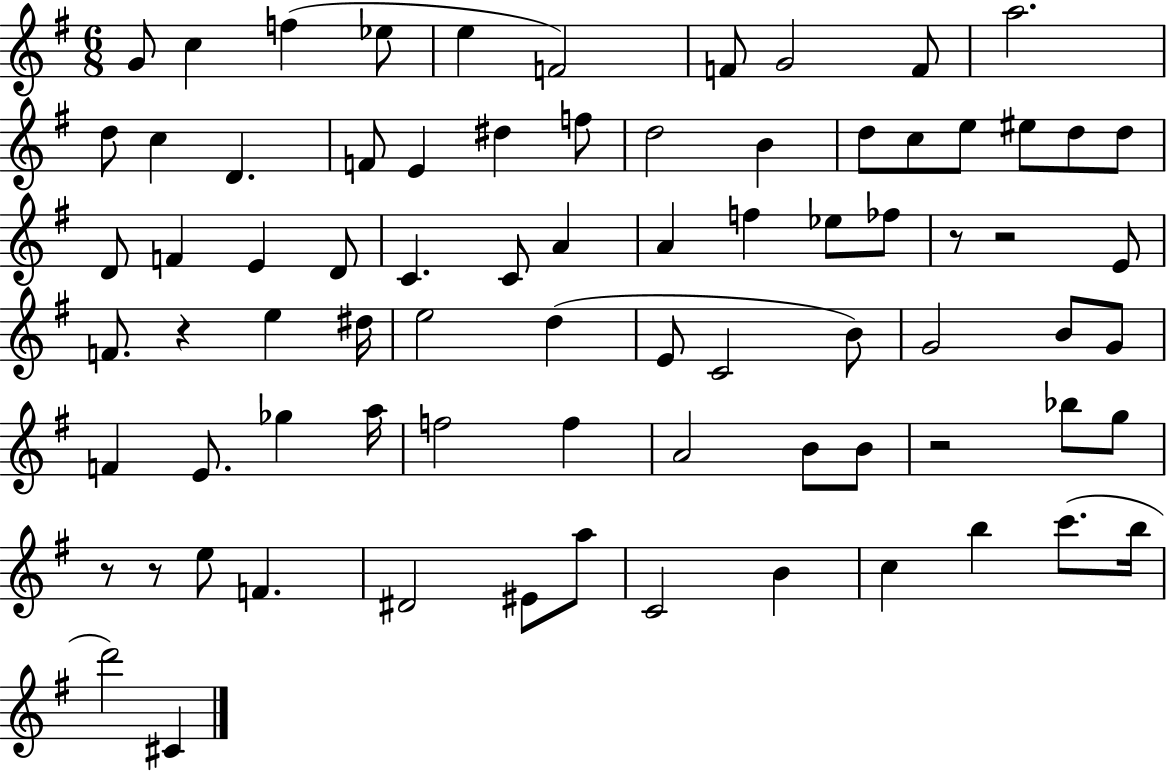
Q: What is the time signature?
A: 6/8